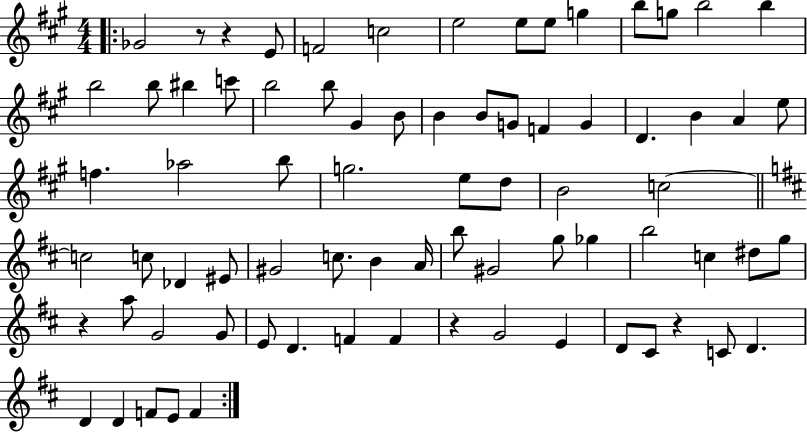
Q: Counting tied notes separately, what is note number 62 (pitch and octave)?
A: E4